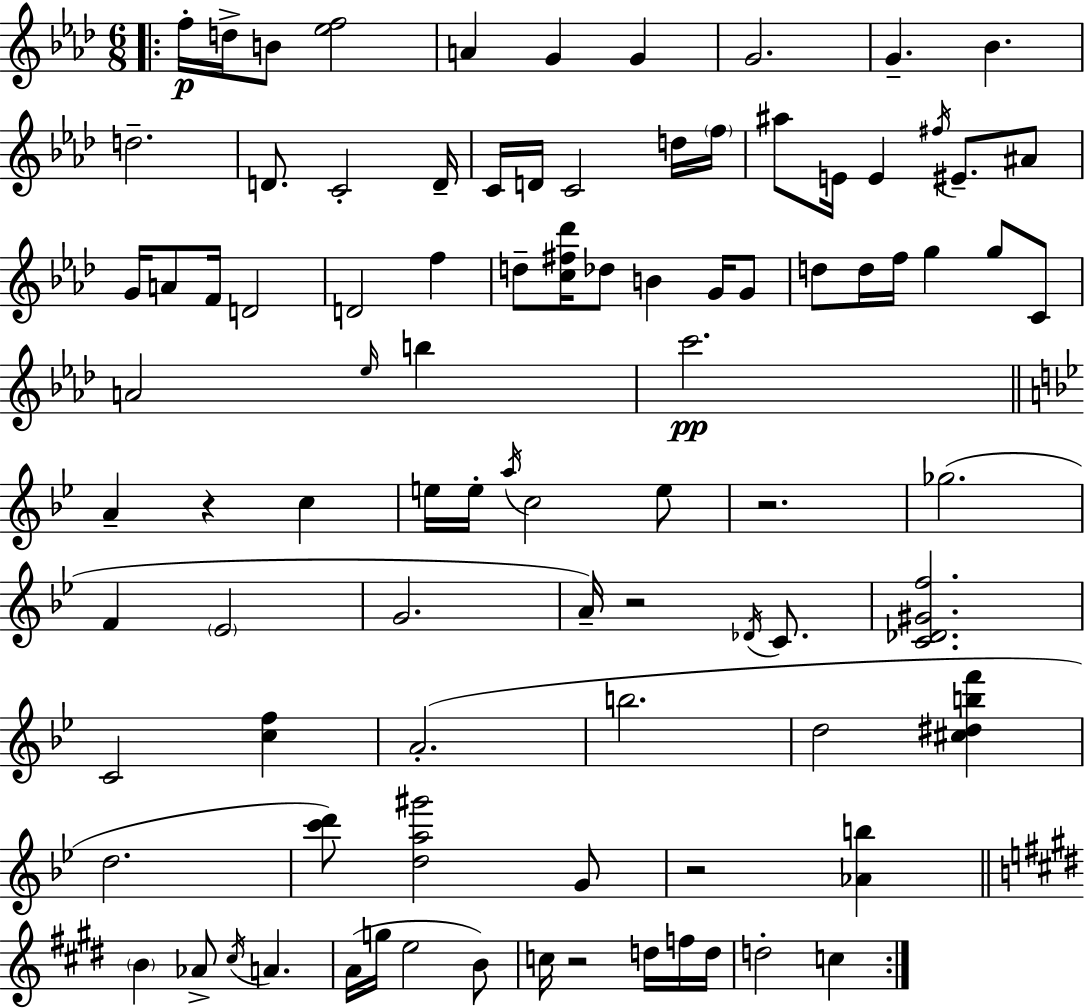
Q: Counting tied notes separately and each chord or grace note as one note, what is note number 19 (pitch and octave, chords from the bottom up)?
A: F5